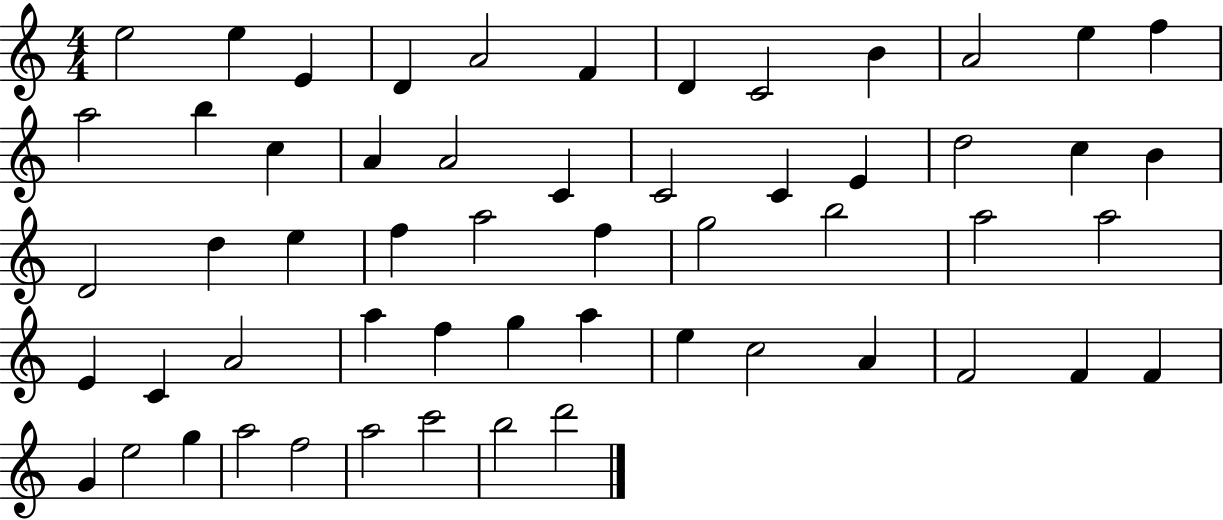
E5/h E5/q E4/q D4/q A4/h F4/q D4/q C4/h B4/q A4/h E5/q F5/q A5/h B5/q C5/q A4/q A4/h C4/q C4/h C4/q E4/q D5/h C5/q B4/q D4/h D5/q E5/q F5/q A5/h F5/q G5/h B5/h A5/h A5/h E4/q C4/q A4/h A5/q F5/q G5/q A5/q E5/q C5/h A4/q F4/h F4/q F4/q G4/q E5/h G5/q A5/h F5/h A5/h C6/h B5/h D6/h